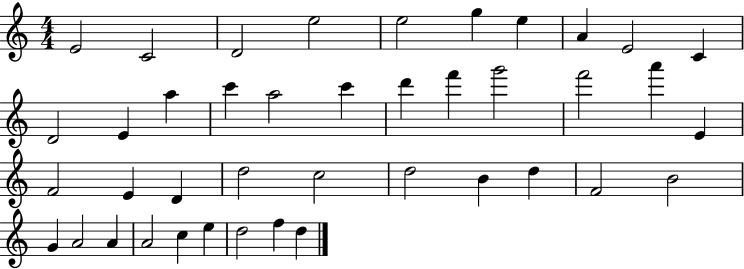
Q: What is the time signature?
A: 4/4